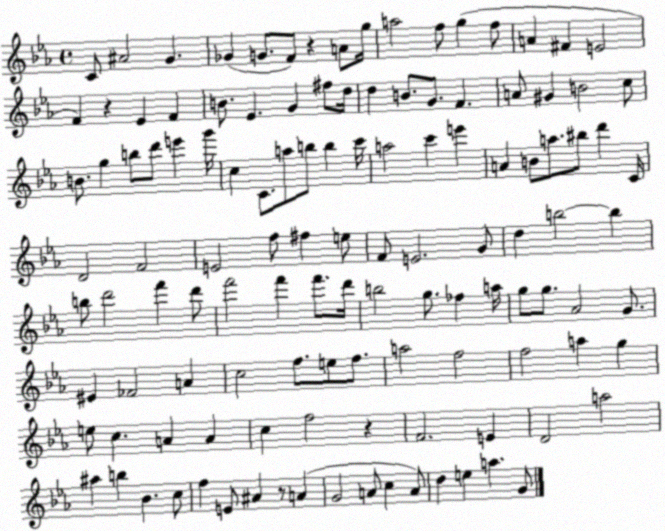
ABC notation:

X:1
T:
M:C
L:1/8
K:Eb
C ^A4 G3 | (_G2 =G3/2 F) z2 =A =g/2 | =a4 f (g2 f | =A2 ^F2 =E4 |
F2) z2 E2 F2 | =B3/2 E3 G2 ^f d/2 | d2 =B3/2 G3/2 F3 | =A ^G2 =B4 c |
=B3/2 g2 =b d' =e'2 g'/2 | c2 C3/2 =a =b =b2 c'/2 | =a4 c'2 =e'2 | =A2 =B =a3/2 ^b d'2 C/2 |
D4 F4 | =E4 f ^f2 =e | F =E6 G | d2 =b4- =b2 |
=b d'4 f'2 d' | f'4 f'2 f'3/2 d'/2 | =b4 g3/2 _f2 =a/2 | g g3/2 A4 G3/2 |
^E2 _F4 =A2 | c4 f3/2 =e f3/2 | =a4 f4 | f4 =a2 g2 |
=e c3 =A2 =A2 | c2 f4 z2 | F6 =E2 | D4 =a4 |
^a2 =b2 _B3 c | f2 =E ^A2 z (=A2 | G4 =A c2 =A) | d2 =e2 =a3 G |]